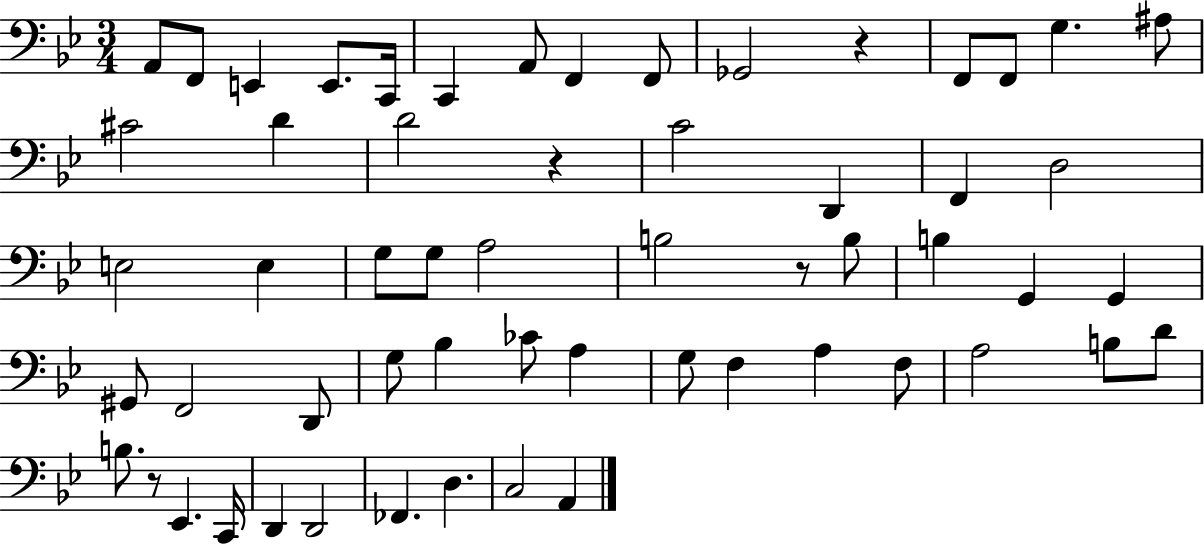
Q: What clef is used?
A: bass